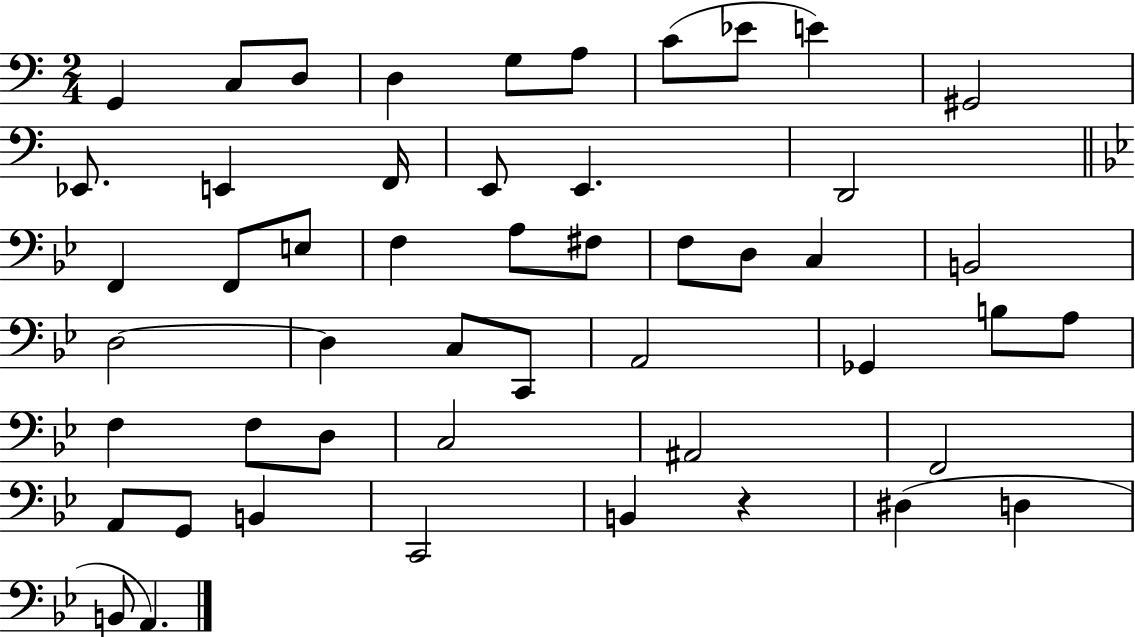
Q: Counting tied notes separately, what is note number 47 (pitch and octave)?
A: D3